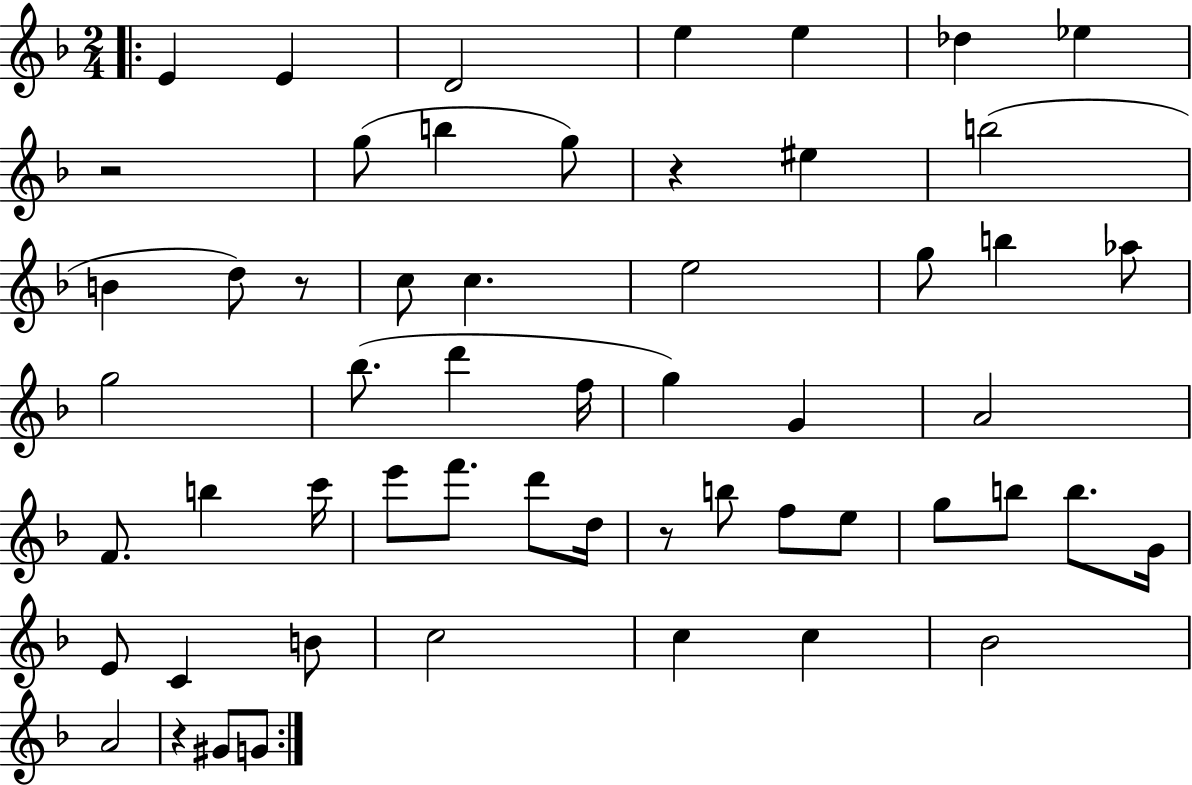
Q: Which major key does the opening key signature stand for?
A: F major